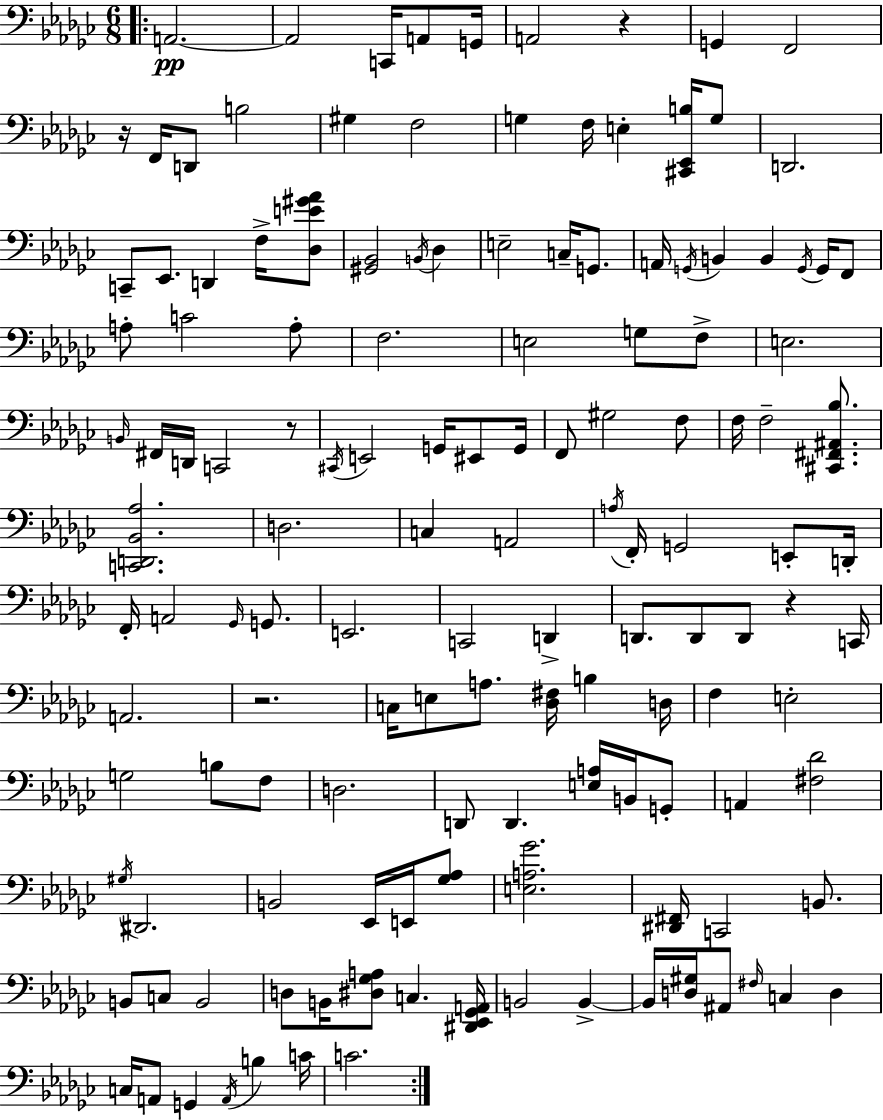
A2/h. A2/h C2/s A2/e G2/s A2/h R/q G2/q F2/h R/s F2/s D2/e B3/h G#3/q F3/h G3/q F3/s E3/q [C#2,Eb2,B3]/s G3/e D2/h. C2/e Eb2/e. D2/q F3/s [Db3,E4,G#4,Ab4]/e [G#2,Bb2]/h {B2/s} Db3/q E3/h C3/s G2/e. A2/s {G2/s} B2/q B2/q {G2/s} G2/s F2/e A3/e C4/h A3/e F3/h. E3/h G3/e F3/e E3/h. {B2/s} F#2/s D2/s C2/h R/e {C#2/s} E2/h G2/s E#2/e G2/s F2/e G#3/h F3/e F3/s F3/h [C#2,F#2,A#2,Bb3]/e. [C2,D2,Bb2,Ab3]/h. D3/h. C3/q A2/h {A3/s} F2/s G2/h E2/e D2/s F2/s A2/h {Gb2/s} G2/e. E2/h. C2/h D2/q D2/e. D2/e D2/e R/q C2/s A2/h. R/h. C3/s E3/e A3/e. [Db3,F#3]/s B3/q D3/s F3/q E3/h G3/h B3/e F3/e D3/h. D2/e D2/q. [E3,A3]/s B2/s G2/e A2/q [F#3,Db4]/h {G#3/s} D#2/h. B2/h Eb2/s E2/s [Gb3,Ab3]/e [E3,A3,Gb4]/h. [D#2,F#2]/s C2/h B2/e. B2/e C3/e B2/h D3/e B2/s [D#3,Gb3,A3]/e C3/q. [D#2,Eb2,Gb2,A2]/s B2/h B2/q B2/s [D3,G#3]/s A#2/e {F#3/s} C3/q D3/q C3/s A2/e G2/q {A2/s} B3/q C4/s C4/h.